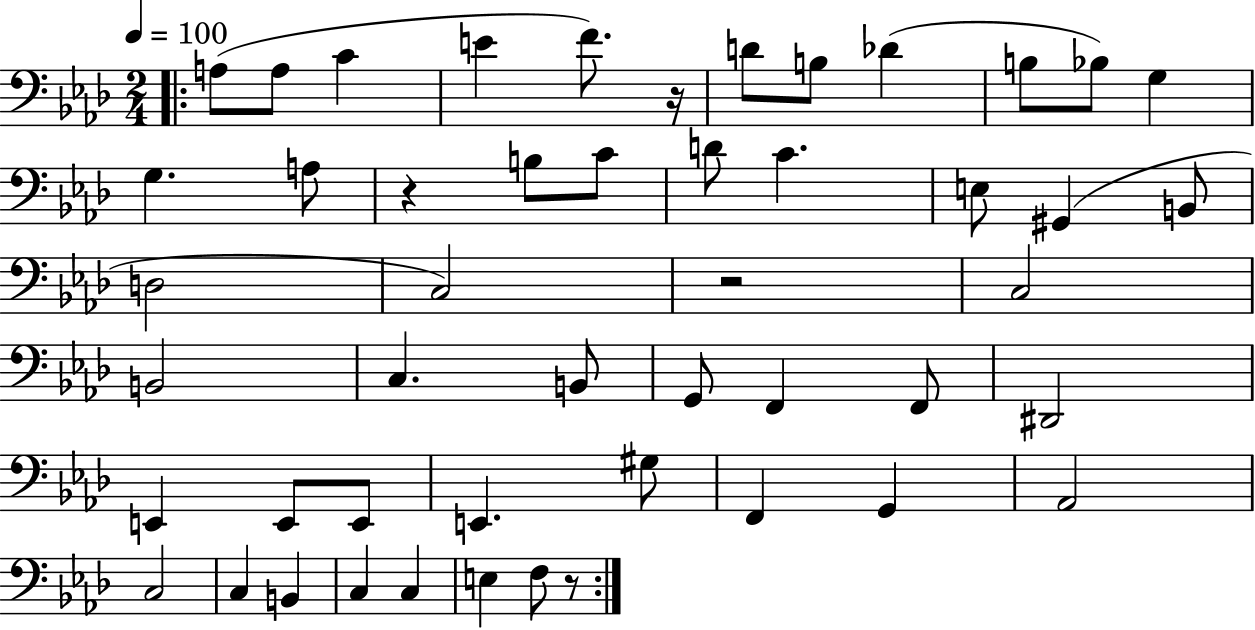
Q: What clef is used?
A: bass